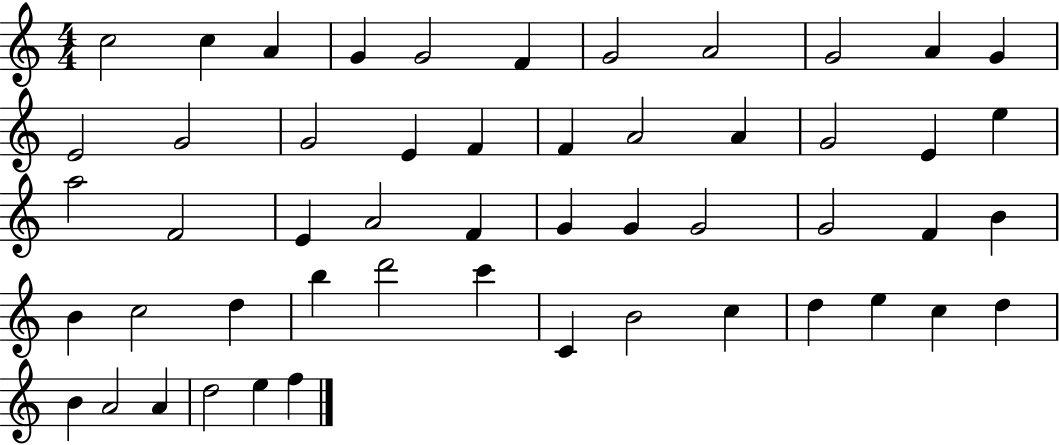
{
  \clef treble
  \numericTimeSignature
  \time 4/4
  \key c \major
  c''2 c''4 a'4 | g'4 g'2 f'4 | g'2 a'2 | g'2 a'4 g'4 | \break e'2 g'2 | g'2 e'4 f'4 | f'4 a'2 a'4 | g'2 e'4 e''4 | \break a''2 f'2 | e'4 a'2 f'4 | g'4 g'4 g'2 | g'2 f'4 b'4 | \break b'4 c''2 d''4 | b''4 d'''2 c'''4 | c'4 b'2 c''4 | d''4 e''4 c''4 d''4 | \break b'4 a'2 a'4 | d''2 e''4 f''4 | \bar "|."
}